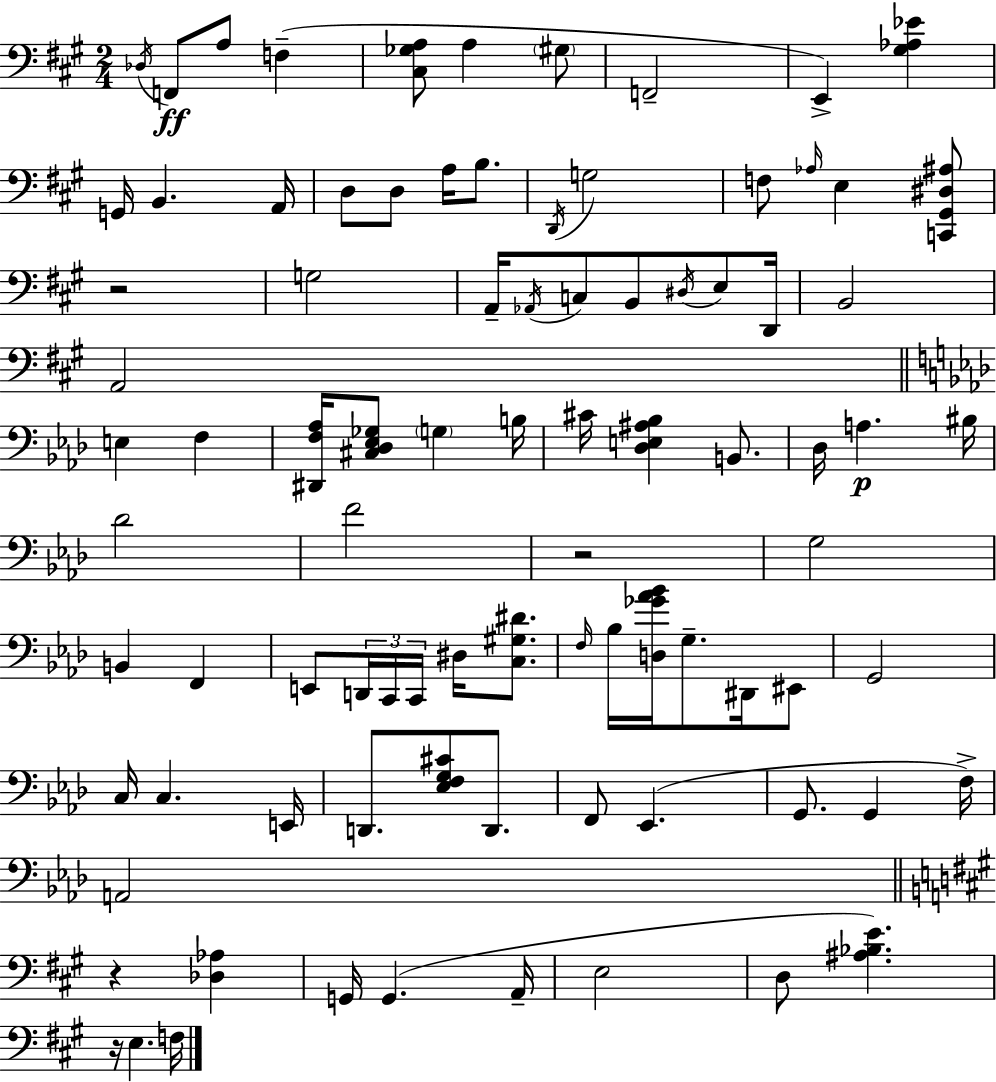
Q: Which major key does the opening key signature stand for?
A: A major